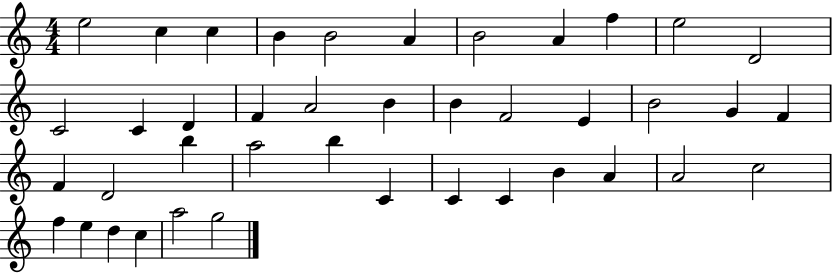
{
  \clef treble
  \numericTimeSignature
  \time 4/4
  \key c \major
  e''2 c''4 c''4 | b'4 b'2 a'4 | b'2 a'4 f''4 | e''2 d'2 | \break c'2 c'4 d'4 | f'4 a'2 b'4 | b'4 f'2 e'4 | b'2 g'4 f'4 | \break f'4 d'2 b''4 | a''2 b''4 c'4 | c'4 c'4 b'4 a'4 | a'2 c''2 | \break f''4 e''4 d''4 c''4 | a''2 g''2 | \bar "|."
}